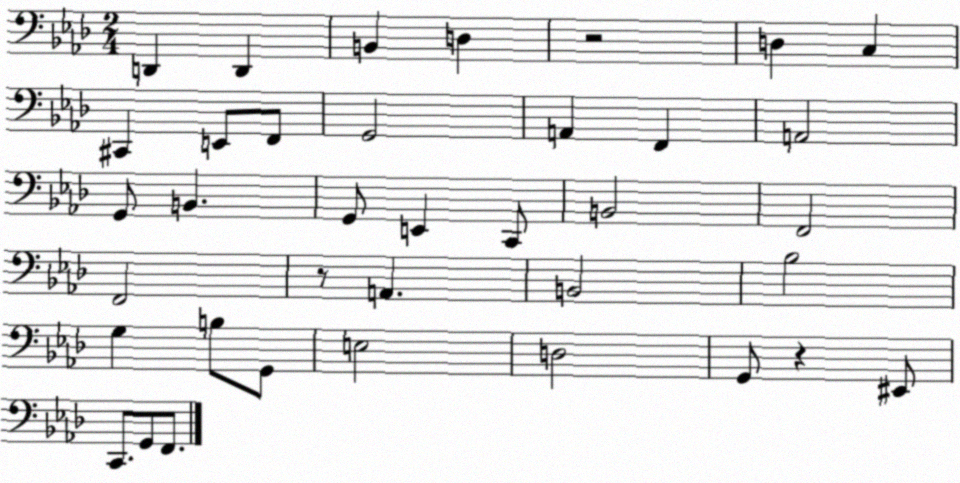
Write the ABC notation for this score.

X:1
T:
M:2/4
L:1/8
K:Ab clef=bass
=D,,2 =D,,2 | =B,,2 =D,2 | z4 | =D,2 C,2 |
^C,,2 =E,, F,, | G,,4 | =A,,2 F,,2 | =A,,4 |
G,, =B,,3 | G,, =E,,2 C,, | =B,,4 | F,,4 |
F,,4 | z =A,,3 | =B,,4 | B,4 |
G,2 =B, G,, | =E,4 | =D,4 | G,, z2 ^E,, |
C,,3/2 G,, F,,3/2 |]